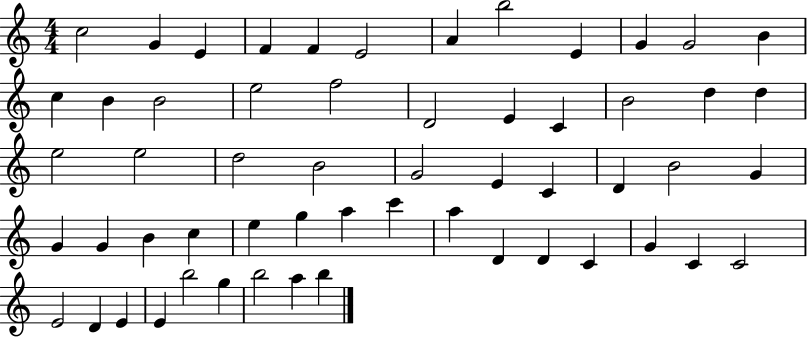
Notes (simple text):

C5/h G4/q E4/q F4/q F4/q E4/h A4/q B5/h E4/q G4/q G4/h B4/q C5/q B4/q B4/h E5/h F5/h D4/h E4/q C4/q B4/h D5/q D5/q E5/h E5/h D5/h B4/h G4/h E4/q C4/q D4/q B4/h G4/q G4/q G4/q B4/q C5/q E5/q G5/q A5/q C6/q A5/q D4/q D4/q C4/q G4/q C4/q C4/h E4/h D4/q E4/q E4/q B5/h G5/q B5/h A5/q B5/q